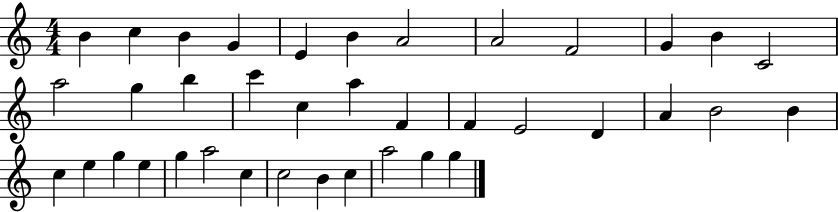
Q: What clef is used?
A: treble